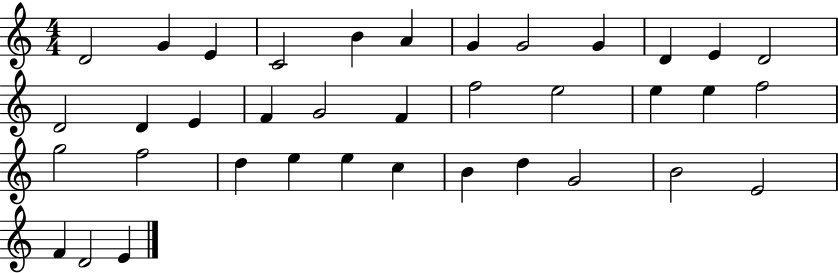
X:1
T:
M:4/4
L:1/8
K:C
D4 G2 E2 | C4 B2 A2 | G2 G4 G2 | D2 E2 D4 |
D4 D2 E2 | F2 G4 F2 | f4 e4 | e2 e2 f4 |
g4 f4 | d2 e2 e2 c2 | B2 d2 G4 | B4 E4 |
F2 D4 E2 |]